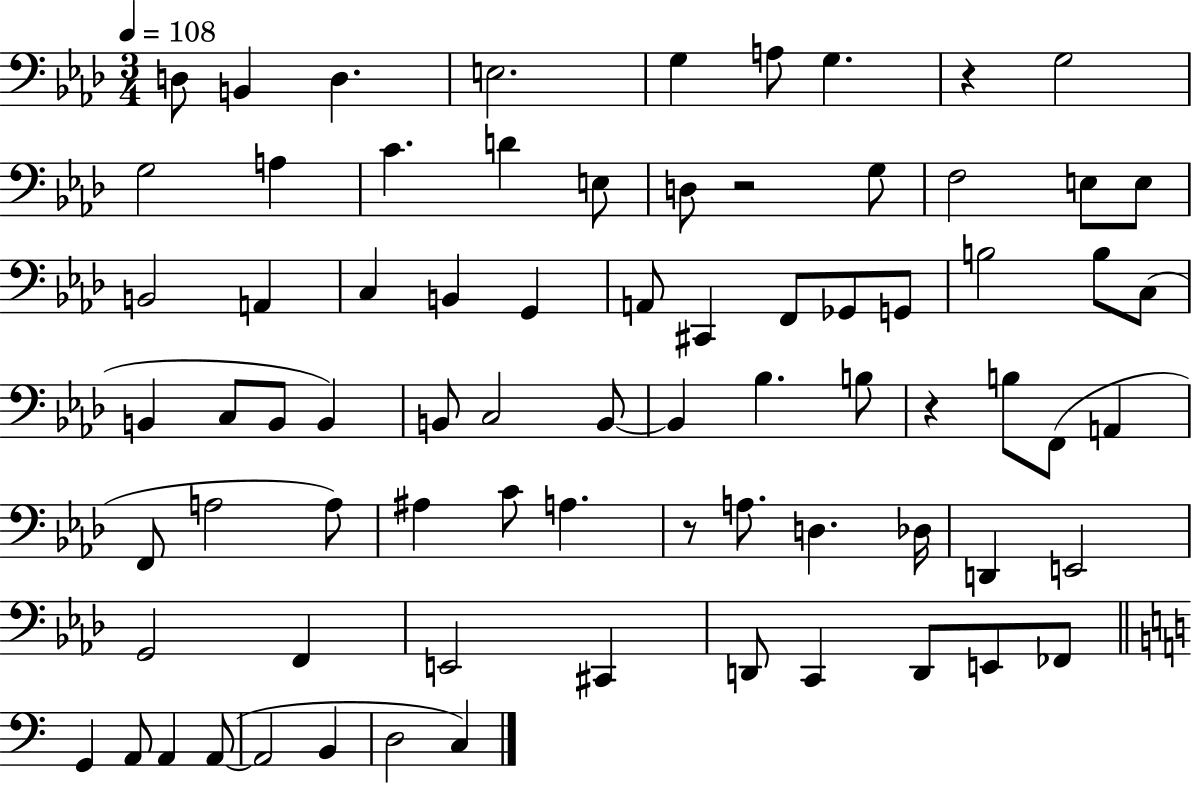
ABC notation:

X:1
T:
M:3/4
L:1/8
Q:1/4=108
K:Ab clef=bass
=D, =B,,2 =D,3 | =E,6 | G,2 =A, G,3 | z2 G,4 |
G,4 =A,2 | C3 =D2 =E, | =D, z4 G, | F,4 =E, =E, |
=B,,4 =A,,2 | C,2 =B,,2 G,,2 | =A,, ^C,,2 F,, _G,, =G,, | =B,4 =B, (C, |
=B,,2 C, =B,, =B,,2) | =B,, C,4 =B,,- | =B,,2 _B,3 =B, | z2 =B, (F,, =A,,2 |
F,, =A,4 =A,) | ^A,2 C =A,3 | z =A,3/2 =D,3 _D,/2 | =D,,2 =E,,4 |
G,,4 F,,2 | =E,,4 ^C,,2 | =D,, C,,2 =D,, =E,, _F,, ||
K:C clef=bass
G,,2 A,, A,,2 (A,,- | A,,4 B,,2 | D,4 C,2) |]